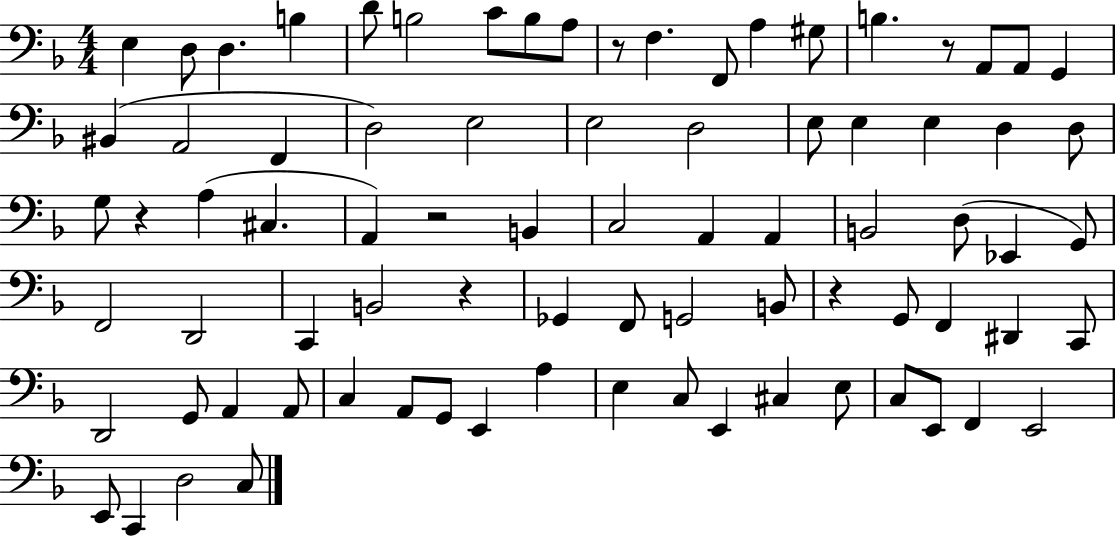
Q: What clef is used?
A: bass